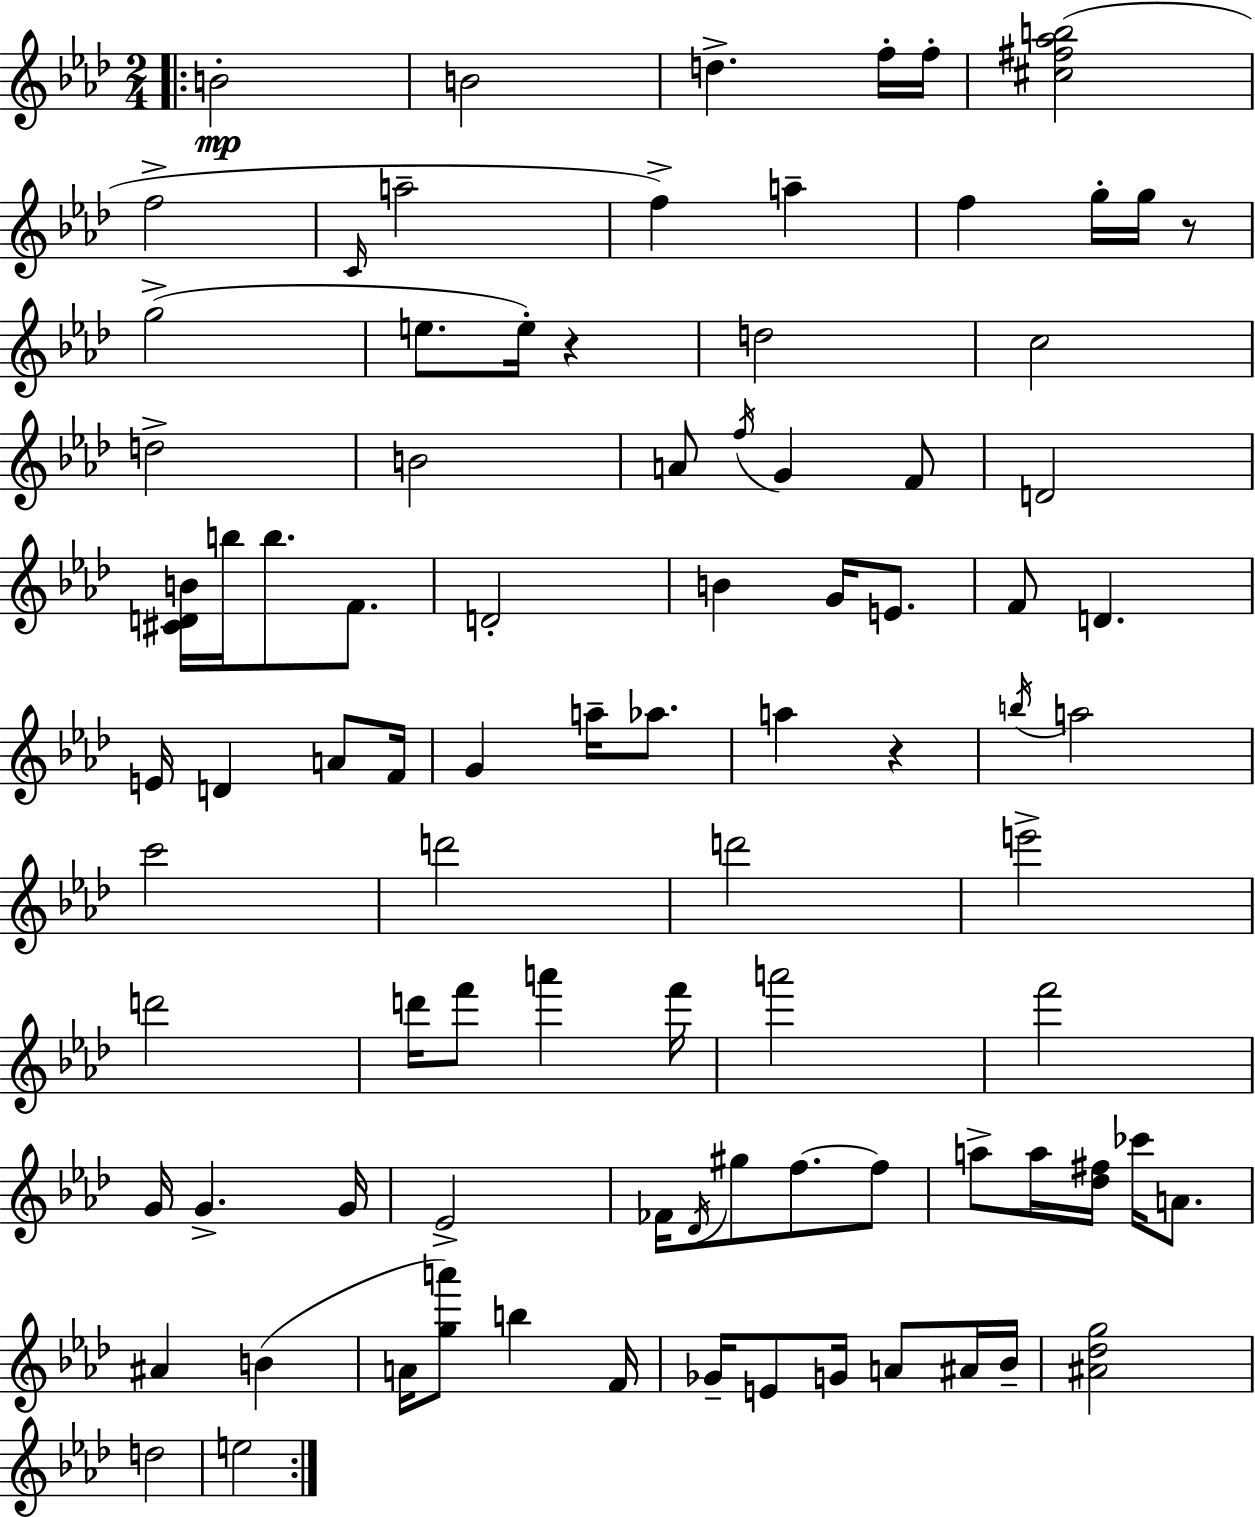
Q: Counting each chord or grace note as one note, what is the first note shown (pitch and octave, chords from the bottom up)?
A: B4